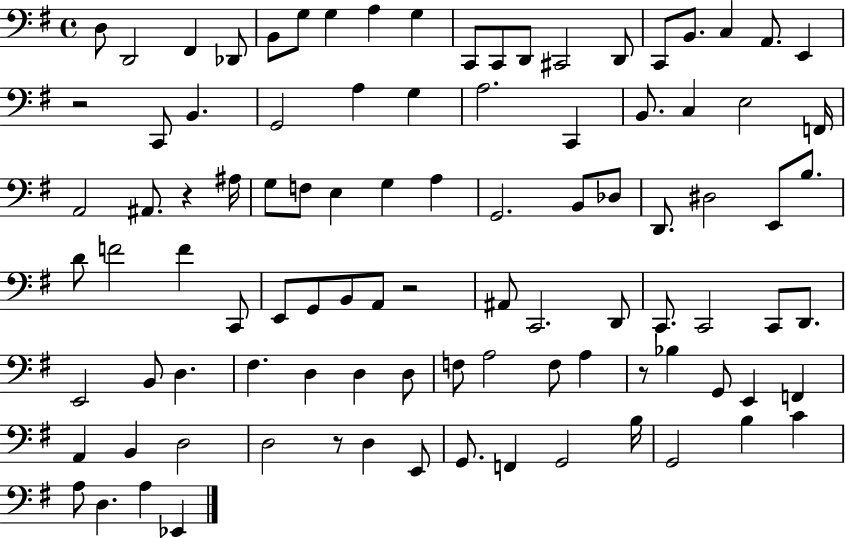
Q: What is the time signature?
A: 4/4